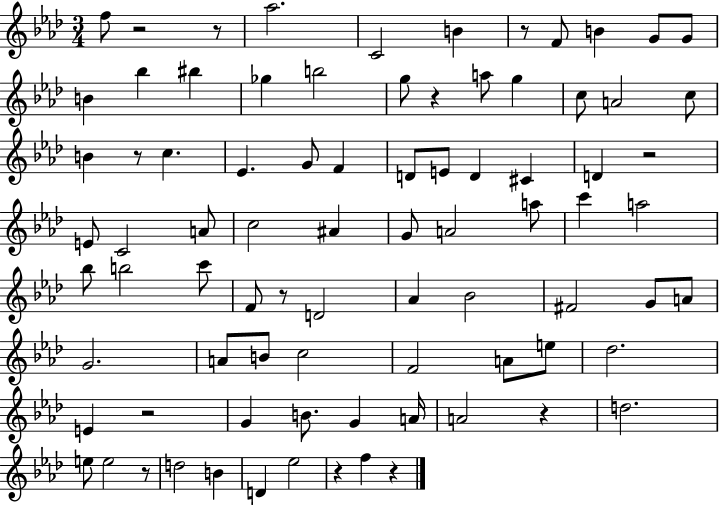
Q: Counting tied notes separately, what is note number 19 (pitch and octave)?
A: C5